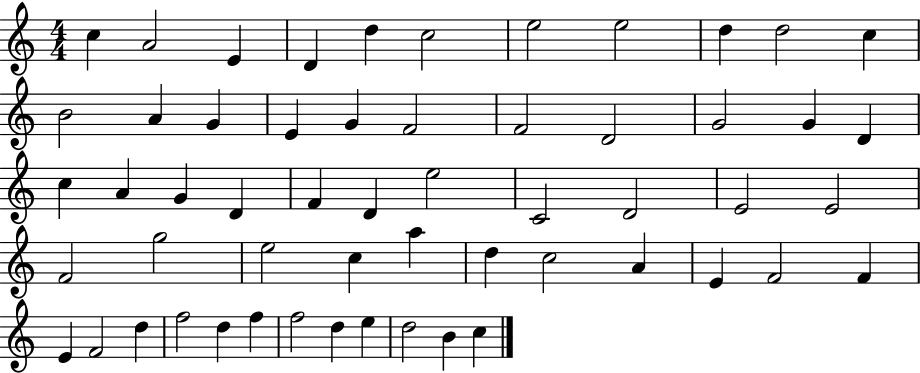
C5/q A4/h E4/q D4/q D5/q C5/h E5/h E5/h D5/q D5/h C5/q B4/h A4/q G4/q E4/q G4/q F4/h F4/h D4/h G4/h G4/q D4/q C5/q A4/q G4/q D4/q F4/q D4/q E5/h C4/h D4/h E4/h E4/h F4/h G5/h E5/h C5/q A5/q D5/q C5/h A4/q E4/q F4/h F4/q E4/q F4/h D5/q F5/h D5/q F5/q F5/h D5/q E5/q D5/h B4/q C5/q